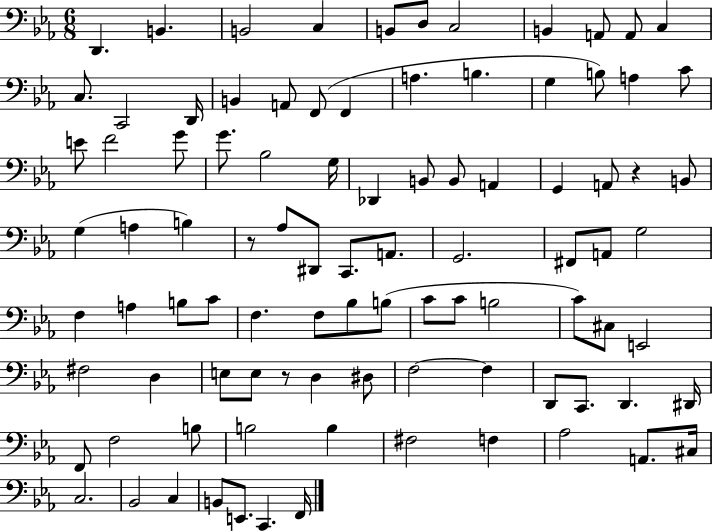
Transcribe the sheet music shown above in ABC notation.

X:1
T:
M:6/8
L:1/8
K:Eb clef=bass
D,,3 =B,,3 | =B,,4 C,2 | =B,, D, C,4 | =B,,2 =A,, =A,, C,2 |
C,3/2 C,,4 D,,/2 | =B,,2 =A,, (F,, F,,2 | =A,3 =B,3 | G,2 =B,) =A,2 C |
=E F4 G | G3/2 B,4 G,/2 | _D,,2 =B,, =B,, =A,,2 | G,,2 =A,, z2 =B,, |
(G,2 =A,2 =B,2) | z A, ^D,, C,,3/2 =A,,3/2 | G,,6 | ^F,, =A,, G,4 |
F,2 =A,2 =B, C | F,3 F, B, (=B, | C C =B,4 | C) ^C, =E,,4 |
^F,4 D,2 | =E, =E, z D,2 ^D, | F,4- F,2 | D,, C,,3/2 D,,3 ^D,,/2 |
F,, F,4 =B, | =B,4 =B,2 | ^F,4 =F,2 | A,4 =A,,3/2 ^C,/2 |
C,6 | B,,4 C,2 | =B,, =E,,3/2 C,,3 F,,/2 |]